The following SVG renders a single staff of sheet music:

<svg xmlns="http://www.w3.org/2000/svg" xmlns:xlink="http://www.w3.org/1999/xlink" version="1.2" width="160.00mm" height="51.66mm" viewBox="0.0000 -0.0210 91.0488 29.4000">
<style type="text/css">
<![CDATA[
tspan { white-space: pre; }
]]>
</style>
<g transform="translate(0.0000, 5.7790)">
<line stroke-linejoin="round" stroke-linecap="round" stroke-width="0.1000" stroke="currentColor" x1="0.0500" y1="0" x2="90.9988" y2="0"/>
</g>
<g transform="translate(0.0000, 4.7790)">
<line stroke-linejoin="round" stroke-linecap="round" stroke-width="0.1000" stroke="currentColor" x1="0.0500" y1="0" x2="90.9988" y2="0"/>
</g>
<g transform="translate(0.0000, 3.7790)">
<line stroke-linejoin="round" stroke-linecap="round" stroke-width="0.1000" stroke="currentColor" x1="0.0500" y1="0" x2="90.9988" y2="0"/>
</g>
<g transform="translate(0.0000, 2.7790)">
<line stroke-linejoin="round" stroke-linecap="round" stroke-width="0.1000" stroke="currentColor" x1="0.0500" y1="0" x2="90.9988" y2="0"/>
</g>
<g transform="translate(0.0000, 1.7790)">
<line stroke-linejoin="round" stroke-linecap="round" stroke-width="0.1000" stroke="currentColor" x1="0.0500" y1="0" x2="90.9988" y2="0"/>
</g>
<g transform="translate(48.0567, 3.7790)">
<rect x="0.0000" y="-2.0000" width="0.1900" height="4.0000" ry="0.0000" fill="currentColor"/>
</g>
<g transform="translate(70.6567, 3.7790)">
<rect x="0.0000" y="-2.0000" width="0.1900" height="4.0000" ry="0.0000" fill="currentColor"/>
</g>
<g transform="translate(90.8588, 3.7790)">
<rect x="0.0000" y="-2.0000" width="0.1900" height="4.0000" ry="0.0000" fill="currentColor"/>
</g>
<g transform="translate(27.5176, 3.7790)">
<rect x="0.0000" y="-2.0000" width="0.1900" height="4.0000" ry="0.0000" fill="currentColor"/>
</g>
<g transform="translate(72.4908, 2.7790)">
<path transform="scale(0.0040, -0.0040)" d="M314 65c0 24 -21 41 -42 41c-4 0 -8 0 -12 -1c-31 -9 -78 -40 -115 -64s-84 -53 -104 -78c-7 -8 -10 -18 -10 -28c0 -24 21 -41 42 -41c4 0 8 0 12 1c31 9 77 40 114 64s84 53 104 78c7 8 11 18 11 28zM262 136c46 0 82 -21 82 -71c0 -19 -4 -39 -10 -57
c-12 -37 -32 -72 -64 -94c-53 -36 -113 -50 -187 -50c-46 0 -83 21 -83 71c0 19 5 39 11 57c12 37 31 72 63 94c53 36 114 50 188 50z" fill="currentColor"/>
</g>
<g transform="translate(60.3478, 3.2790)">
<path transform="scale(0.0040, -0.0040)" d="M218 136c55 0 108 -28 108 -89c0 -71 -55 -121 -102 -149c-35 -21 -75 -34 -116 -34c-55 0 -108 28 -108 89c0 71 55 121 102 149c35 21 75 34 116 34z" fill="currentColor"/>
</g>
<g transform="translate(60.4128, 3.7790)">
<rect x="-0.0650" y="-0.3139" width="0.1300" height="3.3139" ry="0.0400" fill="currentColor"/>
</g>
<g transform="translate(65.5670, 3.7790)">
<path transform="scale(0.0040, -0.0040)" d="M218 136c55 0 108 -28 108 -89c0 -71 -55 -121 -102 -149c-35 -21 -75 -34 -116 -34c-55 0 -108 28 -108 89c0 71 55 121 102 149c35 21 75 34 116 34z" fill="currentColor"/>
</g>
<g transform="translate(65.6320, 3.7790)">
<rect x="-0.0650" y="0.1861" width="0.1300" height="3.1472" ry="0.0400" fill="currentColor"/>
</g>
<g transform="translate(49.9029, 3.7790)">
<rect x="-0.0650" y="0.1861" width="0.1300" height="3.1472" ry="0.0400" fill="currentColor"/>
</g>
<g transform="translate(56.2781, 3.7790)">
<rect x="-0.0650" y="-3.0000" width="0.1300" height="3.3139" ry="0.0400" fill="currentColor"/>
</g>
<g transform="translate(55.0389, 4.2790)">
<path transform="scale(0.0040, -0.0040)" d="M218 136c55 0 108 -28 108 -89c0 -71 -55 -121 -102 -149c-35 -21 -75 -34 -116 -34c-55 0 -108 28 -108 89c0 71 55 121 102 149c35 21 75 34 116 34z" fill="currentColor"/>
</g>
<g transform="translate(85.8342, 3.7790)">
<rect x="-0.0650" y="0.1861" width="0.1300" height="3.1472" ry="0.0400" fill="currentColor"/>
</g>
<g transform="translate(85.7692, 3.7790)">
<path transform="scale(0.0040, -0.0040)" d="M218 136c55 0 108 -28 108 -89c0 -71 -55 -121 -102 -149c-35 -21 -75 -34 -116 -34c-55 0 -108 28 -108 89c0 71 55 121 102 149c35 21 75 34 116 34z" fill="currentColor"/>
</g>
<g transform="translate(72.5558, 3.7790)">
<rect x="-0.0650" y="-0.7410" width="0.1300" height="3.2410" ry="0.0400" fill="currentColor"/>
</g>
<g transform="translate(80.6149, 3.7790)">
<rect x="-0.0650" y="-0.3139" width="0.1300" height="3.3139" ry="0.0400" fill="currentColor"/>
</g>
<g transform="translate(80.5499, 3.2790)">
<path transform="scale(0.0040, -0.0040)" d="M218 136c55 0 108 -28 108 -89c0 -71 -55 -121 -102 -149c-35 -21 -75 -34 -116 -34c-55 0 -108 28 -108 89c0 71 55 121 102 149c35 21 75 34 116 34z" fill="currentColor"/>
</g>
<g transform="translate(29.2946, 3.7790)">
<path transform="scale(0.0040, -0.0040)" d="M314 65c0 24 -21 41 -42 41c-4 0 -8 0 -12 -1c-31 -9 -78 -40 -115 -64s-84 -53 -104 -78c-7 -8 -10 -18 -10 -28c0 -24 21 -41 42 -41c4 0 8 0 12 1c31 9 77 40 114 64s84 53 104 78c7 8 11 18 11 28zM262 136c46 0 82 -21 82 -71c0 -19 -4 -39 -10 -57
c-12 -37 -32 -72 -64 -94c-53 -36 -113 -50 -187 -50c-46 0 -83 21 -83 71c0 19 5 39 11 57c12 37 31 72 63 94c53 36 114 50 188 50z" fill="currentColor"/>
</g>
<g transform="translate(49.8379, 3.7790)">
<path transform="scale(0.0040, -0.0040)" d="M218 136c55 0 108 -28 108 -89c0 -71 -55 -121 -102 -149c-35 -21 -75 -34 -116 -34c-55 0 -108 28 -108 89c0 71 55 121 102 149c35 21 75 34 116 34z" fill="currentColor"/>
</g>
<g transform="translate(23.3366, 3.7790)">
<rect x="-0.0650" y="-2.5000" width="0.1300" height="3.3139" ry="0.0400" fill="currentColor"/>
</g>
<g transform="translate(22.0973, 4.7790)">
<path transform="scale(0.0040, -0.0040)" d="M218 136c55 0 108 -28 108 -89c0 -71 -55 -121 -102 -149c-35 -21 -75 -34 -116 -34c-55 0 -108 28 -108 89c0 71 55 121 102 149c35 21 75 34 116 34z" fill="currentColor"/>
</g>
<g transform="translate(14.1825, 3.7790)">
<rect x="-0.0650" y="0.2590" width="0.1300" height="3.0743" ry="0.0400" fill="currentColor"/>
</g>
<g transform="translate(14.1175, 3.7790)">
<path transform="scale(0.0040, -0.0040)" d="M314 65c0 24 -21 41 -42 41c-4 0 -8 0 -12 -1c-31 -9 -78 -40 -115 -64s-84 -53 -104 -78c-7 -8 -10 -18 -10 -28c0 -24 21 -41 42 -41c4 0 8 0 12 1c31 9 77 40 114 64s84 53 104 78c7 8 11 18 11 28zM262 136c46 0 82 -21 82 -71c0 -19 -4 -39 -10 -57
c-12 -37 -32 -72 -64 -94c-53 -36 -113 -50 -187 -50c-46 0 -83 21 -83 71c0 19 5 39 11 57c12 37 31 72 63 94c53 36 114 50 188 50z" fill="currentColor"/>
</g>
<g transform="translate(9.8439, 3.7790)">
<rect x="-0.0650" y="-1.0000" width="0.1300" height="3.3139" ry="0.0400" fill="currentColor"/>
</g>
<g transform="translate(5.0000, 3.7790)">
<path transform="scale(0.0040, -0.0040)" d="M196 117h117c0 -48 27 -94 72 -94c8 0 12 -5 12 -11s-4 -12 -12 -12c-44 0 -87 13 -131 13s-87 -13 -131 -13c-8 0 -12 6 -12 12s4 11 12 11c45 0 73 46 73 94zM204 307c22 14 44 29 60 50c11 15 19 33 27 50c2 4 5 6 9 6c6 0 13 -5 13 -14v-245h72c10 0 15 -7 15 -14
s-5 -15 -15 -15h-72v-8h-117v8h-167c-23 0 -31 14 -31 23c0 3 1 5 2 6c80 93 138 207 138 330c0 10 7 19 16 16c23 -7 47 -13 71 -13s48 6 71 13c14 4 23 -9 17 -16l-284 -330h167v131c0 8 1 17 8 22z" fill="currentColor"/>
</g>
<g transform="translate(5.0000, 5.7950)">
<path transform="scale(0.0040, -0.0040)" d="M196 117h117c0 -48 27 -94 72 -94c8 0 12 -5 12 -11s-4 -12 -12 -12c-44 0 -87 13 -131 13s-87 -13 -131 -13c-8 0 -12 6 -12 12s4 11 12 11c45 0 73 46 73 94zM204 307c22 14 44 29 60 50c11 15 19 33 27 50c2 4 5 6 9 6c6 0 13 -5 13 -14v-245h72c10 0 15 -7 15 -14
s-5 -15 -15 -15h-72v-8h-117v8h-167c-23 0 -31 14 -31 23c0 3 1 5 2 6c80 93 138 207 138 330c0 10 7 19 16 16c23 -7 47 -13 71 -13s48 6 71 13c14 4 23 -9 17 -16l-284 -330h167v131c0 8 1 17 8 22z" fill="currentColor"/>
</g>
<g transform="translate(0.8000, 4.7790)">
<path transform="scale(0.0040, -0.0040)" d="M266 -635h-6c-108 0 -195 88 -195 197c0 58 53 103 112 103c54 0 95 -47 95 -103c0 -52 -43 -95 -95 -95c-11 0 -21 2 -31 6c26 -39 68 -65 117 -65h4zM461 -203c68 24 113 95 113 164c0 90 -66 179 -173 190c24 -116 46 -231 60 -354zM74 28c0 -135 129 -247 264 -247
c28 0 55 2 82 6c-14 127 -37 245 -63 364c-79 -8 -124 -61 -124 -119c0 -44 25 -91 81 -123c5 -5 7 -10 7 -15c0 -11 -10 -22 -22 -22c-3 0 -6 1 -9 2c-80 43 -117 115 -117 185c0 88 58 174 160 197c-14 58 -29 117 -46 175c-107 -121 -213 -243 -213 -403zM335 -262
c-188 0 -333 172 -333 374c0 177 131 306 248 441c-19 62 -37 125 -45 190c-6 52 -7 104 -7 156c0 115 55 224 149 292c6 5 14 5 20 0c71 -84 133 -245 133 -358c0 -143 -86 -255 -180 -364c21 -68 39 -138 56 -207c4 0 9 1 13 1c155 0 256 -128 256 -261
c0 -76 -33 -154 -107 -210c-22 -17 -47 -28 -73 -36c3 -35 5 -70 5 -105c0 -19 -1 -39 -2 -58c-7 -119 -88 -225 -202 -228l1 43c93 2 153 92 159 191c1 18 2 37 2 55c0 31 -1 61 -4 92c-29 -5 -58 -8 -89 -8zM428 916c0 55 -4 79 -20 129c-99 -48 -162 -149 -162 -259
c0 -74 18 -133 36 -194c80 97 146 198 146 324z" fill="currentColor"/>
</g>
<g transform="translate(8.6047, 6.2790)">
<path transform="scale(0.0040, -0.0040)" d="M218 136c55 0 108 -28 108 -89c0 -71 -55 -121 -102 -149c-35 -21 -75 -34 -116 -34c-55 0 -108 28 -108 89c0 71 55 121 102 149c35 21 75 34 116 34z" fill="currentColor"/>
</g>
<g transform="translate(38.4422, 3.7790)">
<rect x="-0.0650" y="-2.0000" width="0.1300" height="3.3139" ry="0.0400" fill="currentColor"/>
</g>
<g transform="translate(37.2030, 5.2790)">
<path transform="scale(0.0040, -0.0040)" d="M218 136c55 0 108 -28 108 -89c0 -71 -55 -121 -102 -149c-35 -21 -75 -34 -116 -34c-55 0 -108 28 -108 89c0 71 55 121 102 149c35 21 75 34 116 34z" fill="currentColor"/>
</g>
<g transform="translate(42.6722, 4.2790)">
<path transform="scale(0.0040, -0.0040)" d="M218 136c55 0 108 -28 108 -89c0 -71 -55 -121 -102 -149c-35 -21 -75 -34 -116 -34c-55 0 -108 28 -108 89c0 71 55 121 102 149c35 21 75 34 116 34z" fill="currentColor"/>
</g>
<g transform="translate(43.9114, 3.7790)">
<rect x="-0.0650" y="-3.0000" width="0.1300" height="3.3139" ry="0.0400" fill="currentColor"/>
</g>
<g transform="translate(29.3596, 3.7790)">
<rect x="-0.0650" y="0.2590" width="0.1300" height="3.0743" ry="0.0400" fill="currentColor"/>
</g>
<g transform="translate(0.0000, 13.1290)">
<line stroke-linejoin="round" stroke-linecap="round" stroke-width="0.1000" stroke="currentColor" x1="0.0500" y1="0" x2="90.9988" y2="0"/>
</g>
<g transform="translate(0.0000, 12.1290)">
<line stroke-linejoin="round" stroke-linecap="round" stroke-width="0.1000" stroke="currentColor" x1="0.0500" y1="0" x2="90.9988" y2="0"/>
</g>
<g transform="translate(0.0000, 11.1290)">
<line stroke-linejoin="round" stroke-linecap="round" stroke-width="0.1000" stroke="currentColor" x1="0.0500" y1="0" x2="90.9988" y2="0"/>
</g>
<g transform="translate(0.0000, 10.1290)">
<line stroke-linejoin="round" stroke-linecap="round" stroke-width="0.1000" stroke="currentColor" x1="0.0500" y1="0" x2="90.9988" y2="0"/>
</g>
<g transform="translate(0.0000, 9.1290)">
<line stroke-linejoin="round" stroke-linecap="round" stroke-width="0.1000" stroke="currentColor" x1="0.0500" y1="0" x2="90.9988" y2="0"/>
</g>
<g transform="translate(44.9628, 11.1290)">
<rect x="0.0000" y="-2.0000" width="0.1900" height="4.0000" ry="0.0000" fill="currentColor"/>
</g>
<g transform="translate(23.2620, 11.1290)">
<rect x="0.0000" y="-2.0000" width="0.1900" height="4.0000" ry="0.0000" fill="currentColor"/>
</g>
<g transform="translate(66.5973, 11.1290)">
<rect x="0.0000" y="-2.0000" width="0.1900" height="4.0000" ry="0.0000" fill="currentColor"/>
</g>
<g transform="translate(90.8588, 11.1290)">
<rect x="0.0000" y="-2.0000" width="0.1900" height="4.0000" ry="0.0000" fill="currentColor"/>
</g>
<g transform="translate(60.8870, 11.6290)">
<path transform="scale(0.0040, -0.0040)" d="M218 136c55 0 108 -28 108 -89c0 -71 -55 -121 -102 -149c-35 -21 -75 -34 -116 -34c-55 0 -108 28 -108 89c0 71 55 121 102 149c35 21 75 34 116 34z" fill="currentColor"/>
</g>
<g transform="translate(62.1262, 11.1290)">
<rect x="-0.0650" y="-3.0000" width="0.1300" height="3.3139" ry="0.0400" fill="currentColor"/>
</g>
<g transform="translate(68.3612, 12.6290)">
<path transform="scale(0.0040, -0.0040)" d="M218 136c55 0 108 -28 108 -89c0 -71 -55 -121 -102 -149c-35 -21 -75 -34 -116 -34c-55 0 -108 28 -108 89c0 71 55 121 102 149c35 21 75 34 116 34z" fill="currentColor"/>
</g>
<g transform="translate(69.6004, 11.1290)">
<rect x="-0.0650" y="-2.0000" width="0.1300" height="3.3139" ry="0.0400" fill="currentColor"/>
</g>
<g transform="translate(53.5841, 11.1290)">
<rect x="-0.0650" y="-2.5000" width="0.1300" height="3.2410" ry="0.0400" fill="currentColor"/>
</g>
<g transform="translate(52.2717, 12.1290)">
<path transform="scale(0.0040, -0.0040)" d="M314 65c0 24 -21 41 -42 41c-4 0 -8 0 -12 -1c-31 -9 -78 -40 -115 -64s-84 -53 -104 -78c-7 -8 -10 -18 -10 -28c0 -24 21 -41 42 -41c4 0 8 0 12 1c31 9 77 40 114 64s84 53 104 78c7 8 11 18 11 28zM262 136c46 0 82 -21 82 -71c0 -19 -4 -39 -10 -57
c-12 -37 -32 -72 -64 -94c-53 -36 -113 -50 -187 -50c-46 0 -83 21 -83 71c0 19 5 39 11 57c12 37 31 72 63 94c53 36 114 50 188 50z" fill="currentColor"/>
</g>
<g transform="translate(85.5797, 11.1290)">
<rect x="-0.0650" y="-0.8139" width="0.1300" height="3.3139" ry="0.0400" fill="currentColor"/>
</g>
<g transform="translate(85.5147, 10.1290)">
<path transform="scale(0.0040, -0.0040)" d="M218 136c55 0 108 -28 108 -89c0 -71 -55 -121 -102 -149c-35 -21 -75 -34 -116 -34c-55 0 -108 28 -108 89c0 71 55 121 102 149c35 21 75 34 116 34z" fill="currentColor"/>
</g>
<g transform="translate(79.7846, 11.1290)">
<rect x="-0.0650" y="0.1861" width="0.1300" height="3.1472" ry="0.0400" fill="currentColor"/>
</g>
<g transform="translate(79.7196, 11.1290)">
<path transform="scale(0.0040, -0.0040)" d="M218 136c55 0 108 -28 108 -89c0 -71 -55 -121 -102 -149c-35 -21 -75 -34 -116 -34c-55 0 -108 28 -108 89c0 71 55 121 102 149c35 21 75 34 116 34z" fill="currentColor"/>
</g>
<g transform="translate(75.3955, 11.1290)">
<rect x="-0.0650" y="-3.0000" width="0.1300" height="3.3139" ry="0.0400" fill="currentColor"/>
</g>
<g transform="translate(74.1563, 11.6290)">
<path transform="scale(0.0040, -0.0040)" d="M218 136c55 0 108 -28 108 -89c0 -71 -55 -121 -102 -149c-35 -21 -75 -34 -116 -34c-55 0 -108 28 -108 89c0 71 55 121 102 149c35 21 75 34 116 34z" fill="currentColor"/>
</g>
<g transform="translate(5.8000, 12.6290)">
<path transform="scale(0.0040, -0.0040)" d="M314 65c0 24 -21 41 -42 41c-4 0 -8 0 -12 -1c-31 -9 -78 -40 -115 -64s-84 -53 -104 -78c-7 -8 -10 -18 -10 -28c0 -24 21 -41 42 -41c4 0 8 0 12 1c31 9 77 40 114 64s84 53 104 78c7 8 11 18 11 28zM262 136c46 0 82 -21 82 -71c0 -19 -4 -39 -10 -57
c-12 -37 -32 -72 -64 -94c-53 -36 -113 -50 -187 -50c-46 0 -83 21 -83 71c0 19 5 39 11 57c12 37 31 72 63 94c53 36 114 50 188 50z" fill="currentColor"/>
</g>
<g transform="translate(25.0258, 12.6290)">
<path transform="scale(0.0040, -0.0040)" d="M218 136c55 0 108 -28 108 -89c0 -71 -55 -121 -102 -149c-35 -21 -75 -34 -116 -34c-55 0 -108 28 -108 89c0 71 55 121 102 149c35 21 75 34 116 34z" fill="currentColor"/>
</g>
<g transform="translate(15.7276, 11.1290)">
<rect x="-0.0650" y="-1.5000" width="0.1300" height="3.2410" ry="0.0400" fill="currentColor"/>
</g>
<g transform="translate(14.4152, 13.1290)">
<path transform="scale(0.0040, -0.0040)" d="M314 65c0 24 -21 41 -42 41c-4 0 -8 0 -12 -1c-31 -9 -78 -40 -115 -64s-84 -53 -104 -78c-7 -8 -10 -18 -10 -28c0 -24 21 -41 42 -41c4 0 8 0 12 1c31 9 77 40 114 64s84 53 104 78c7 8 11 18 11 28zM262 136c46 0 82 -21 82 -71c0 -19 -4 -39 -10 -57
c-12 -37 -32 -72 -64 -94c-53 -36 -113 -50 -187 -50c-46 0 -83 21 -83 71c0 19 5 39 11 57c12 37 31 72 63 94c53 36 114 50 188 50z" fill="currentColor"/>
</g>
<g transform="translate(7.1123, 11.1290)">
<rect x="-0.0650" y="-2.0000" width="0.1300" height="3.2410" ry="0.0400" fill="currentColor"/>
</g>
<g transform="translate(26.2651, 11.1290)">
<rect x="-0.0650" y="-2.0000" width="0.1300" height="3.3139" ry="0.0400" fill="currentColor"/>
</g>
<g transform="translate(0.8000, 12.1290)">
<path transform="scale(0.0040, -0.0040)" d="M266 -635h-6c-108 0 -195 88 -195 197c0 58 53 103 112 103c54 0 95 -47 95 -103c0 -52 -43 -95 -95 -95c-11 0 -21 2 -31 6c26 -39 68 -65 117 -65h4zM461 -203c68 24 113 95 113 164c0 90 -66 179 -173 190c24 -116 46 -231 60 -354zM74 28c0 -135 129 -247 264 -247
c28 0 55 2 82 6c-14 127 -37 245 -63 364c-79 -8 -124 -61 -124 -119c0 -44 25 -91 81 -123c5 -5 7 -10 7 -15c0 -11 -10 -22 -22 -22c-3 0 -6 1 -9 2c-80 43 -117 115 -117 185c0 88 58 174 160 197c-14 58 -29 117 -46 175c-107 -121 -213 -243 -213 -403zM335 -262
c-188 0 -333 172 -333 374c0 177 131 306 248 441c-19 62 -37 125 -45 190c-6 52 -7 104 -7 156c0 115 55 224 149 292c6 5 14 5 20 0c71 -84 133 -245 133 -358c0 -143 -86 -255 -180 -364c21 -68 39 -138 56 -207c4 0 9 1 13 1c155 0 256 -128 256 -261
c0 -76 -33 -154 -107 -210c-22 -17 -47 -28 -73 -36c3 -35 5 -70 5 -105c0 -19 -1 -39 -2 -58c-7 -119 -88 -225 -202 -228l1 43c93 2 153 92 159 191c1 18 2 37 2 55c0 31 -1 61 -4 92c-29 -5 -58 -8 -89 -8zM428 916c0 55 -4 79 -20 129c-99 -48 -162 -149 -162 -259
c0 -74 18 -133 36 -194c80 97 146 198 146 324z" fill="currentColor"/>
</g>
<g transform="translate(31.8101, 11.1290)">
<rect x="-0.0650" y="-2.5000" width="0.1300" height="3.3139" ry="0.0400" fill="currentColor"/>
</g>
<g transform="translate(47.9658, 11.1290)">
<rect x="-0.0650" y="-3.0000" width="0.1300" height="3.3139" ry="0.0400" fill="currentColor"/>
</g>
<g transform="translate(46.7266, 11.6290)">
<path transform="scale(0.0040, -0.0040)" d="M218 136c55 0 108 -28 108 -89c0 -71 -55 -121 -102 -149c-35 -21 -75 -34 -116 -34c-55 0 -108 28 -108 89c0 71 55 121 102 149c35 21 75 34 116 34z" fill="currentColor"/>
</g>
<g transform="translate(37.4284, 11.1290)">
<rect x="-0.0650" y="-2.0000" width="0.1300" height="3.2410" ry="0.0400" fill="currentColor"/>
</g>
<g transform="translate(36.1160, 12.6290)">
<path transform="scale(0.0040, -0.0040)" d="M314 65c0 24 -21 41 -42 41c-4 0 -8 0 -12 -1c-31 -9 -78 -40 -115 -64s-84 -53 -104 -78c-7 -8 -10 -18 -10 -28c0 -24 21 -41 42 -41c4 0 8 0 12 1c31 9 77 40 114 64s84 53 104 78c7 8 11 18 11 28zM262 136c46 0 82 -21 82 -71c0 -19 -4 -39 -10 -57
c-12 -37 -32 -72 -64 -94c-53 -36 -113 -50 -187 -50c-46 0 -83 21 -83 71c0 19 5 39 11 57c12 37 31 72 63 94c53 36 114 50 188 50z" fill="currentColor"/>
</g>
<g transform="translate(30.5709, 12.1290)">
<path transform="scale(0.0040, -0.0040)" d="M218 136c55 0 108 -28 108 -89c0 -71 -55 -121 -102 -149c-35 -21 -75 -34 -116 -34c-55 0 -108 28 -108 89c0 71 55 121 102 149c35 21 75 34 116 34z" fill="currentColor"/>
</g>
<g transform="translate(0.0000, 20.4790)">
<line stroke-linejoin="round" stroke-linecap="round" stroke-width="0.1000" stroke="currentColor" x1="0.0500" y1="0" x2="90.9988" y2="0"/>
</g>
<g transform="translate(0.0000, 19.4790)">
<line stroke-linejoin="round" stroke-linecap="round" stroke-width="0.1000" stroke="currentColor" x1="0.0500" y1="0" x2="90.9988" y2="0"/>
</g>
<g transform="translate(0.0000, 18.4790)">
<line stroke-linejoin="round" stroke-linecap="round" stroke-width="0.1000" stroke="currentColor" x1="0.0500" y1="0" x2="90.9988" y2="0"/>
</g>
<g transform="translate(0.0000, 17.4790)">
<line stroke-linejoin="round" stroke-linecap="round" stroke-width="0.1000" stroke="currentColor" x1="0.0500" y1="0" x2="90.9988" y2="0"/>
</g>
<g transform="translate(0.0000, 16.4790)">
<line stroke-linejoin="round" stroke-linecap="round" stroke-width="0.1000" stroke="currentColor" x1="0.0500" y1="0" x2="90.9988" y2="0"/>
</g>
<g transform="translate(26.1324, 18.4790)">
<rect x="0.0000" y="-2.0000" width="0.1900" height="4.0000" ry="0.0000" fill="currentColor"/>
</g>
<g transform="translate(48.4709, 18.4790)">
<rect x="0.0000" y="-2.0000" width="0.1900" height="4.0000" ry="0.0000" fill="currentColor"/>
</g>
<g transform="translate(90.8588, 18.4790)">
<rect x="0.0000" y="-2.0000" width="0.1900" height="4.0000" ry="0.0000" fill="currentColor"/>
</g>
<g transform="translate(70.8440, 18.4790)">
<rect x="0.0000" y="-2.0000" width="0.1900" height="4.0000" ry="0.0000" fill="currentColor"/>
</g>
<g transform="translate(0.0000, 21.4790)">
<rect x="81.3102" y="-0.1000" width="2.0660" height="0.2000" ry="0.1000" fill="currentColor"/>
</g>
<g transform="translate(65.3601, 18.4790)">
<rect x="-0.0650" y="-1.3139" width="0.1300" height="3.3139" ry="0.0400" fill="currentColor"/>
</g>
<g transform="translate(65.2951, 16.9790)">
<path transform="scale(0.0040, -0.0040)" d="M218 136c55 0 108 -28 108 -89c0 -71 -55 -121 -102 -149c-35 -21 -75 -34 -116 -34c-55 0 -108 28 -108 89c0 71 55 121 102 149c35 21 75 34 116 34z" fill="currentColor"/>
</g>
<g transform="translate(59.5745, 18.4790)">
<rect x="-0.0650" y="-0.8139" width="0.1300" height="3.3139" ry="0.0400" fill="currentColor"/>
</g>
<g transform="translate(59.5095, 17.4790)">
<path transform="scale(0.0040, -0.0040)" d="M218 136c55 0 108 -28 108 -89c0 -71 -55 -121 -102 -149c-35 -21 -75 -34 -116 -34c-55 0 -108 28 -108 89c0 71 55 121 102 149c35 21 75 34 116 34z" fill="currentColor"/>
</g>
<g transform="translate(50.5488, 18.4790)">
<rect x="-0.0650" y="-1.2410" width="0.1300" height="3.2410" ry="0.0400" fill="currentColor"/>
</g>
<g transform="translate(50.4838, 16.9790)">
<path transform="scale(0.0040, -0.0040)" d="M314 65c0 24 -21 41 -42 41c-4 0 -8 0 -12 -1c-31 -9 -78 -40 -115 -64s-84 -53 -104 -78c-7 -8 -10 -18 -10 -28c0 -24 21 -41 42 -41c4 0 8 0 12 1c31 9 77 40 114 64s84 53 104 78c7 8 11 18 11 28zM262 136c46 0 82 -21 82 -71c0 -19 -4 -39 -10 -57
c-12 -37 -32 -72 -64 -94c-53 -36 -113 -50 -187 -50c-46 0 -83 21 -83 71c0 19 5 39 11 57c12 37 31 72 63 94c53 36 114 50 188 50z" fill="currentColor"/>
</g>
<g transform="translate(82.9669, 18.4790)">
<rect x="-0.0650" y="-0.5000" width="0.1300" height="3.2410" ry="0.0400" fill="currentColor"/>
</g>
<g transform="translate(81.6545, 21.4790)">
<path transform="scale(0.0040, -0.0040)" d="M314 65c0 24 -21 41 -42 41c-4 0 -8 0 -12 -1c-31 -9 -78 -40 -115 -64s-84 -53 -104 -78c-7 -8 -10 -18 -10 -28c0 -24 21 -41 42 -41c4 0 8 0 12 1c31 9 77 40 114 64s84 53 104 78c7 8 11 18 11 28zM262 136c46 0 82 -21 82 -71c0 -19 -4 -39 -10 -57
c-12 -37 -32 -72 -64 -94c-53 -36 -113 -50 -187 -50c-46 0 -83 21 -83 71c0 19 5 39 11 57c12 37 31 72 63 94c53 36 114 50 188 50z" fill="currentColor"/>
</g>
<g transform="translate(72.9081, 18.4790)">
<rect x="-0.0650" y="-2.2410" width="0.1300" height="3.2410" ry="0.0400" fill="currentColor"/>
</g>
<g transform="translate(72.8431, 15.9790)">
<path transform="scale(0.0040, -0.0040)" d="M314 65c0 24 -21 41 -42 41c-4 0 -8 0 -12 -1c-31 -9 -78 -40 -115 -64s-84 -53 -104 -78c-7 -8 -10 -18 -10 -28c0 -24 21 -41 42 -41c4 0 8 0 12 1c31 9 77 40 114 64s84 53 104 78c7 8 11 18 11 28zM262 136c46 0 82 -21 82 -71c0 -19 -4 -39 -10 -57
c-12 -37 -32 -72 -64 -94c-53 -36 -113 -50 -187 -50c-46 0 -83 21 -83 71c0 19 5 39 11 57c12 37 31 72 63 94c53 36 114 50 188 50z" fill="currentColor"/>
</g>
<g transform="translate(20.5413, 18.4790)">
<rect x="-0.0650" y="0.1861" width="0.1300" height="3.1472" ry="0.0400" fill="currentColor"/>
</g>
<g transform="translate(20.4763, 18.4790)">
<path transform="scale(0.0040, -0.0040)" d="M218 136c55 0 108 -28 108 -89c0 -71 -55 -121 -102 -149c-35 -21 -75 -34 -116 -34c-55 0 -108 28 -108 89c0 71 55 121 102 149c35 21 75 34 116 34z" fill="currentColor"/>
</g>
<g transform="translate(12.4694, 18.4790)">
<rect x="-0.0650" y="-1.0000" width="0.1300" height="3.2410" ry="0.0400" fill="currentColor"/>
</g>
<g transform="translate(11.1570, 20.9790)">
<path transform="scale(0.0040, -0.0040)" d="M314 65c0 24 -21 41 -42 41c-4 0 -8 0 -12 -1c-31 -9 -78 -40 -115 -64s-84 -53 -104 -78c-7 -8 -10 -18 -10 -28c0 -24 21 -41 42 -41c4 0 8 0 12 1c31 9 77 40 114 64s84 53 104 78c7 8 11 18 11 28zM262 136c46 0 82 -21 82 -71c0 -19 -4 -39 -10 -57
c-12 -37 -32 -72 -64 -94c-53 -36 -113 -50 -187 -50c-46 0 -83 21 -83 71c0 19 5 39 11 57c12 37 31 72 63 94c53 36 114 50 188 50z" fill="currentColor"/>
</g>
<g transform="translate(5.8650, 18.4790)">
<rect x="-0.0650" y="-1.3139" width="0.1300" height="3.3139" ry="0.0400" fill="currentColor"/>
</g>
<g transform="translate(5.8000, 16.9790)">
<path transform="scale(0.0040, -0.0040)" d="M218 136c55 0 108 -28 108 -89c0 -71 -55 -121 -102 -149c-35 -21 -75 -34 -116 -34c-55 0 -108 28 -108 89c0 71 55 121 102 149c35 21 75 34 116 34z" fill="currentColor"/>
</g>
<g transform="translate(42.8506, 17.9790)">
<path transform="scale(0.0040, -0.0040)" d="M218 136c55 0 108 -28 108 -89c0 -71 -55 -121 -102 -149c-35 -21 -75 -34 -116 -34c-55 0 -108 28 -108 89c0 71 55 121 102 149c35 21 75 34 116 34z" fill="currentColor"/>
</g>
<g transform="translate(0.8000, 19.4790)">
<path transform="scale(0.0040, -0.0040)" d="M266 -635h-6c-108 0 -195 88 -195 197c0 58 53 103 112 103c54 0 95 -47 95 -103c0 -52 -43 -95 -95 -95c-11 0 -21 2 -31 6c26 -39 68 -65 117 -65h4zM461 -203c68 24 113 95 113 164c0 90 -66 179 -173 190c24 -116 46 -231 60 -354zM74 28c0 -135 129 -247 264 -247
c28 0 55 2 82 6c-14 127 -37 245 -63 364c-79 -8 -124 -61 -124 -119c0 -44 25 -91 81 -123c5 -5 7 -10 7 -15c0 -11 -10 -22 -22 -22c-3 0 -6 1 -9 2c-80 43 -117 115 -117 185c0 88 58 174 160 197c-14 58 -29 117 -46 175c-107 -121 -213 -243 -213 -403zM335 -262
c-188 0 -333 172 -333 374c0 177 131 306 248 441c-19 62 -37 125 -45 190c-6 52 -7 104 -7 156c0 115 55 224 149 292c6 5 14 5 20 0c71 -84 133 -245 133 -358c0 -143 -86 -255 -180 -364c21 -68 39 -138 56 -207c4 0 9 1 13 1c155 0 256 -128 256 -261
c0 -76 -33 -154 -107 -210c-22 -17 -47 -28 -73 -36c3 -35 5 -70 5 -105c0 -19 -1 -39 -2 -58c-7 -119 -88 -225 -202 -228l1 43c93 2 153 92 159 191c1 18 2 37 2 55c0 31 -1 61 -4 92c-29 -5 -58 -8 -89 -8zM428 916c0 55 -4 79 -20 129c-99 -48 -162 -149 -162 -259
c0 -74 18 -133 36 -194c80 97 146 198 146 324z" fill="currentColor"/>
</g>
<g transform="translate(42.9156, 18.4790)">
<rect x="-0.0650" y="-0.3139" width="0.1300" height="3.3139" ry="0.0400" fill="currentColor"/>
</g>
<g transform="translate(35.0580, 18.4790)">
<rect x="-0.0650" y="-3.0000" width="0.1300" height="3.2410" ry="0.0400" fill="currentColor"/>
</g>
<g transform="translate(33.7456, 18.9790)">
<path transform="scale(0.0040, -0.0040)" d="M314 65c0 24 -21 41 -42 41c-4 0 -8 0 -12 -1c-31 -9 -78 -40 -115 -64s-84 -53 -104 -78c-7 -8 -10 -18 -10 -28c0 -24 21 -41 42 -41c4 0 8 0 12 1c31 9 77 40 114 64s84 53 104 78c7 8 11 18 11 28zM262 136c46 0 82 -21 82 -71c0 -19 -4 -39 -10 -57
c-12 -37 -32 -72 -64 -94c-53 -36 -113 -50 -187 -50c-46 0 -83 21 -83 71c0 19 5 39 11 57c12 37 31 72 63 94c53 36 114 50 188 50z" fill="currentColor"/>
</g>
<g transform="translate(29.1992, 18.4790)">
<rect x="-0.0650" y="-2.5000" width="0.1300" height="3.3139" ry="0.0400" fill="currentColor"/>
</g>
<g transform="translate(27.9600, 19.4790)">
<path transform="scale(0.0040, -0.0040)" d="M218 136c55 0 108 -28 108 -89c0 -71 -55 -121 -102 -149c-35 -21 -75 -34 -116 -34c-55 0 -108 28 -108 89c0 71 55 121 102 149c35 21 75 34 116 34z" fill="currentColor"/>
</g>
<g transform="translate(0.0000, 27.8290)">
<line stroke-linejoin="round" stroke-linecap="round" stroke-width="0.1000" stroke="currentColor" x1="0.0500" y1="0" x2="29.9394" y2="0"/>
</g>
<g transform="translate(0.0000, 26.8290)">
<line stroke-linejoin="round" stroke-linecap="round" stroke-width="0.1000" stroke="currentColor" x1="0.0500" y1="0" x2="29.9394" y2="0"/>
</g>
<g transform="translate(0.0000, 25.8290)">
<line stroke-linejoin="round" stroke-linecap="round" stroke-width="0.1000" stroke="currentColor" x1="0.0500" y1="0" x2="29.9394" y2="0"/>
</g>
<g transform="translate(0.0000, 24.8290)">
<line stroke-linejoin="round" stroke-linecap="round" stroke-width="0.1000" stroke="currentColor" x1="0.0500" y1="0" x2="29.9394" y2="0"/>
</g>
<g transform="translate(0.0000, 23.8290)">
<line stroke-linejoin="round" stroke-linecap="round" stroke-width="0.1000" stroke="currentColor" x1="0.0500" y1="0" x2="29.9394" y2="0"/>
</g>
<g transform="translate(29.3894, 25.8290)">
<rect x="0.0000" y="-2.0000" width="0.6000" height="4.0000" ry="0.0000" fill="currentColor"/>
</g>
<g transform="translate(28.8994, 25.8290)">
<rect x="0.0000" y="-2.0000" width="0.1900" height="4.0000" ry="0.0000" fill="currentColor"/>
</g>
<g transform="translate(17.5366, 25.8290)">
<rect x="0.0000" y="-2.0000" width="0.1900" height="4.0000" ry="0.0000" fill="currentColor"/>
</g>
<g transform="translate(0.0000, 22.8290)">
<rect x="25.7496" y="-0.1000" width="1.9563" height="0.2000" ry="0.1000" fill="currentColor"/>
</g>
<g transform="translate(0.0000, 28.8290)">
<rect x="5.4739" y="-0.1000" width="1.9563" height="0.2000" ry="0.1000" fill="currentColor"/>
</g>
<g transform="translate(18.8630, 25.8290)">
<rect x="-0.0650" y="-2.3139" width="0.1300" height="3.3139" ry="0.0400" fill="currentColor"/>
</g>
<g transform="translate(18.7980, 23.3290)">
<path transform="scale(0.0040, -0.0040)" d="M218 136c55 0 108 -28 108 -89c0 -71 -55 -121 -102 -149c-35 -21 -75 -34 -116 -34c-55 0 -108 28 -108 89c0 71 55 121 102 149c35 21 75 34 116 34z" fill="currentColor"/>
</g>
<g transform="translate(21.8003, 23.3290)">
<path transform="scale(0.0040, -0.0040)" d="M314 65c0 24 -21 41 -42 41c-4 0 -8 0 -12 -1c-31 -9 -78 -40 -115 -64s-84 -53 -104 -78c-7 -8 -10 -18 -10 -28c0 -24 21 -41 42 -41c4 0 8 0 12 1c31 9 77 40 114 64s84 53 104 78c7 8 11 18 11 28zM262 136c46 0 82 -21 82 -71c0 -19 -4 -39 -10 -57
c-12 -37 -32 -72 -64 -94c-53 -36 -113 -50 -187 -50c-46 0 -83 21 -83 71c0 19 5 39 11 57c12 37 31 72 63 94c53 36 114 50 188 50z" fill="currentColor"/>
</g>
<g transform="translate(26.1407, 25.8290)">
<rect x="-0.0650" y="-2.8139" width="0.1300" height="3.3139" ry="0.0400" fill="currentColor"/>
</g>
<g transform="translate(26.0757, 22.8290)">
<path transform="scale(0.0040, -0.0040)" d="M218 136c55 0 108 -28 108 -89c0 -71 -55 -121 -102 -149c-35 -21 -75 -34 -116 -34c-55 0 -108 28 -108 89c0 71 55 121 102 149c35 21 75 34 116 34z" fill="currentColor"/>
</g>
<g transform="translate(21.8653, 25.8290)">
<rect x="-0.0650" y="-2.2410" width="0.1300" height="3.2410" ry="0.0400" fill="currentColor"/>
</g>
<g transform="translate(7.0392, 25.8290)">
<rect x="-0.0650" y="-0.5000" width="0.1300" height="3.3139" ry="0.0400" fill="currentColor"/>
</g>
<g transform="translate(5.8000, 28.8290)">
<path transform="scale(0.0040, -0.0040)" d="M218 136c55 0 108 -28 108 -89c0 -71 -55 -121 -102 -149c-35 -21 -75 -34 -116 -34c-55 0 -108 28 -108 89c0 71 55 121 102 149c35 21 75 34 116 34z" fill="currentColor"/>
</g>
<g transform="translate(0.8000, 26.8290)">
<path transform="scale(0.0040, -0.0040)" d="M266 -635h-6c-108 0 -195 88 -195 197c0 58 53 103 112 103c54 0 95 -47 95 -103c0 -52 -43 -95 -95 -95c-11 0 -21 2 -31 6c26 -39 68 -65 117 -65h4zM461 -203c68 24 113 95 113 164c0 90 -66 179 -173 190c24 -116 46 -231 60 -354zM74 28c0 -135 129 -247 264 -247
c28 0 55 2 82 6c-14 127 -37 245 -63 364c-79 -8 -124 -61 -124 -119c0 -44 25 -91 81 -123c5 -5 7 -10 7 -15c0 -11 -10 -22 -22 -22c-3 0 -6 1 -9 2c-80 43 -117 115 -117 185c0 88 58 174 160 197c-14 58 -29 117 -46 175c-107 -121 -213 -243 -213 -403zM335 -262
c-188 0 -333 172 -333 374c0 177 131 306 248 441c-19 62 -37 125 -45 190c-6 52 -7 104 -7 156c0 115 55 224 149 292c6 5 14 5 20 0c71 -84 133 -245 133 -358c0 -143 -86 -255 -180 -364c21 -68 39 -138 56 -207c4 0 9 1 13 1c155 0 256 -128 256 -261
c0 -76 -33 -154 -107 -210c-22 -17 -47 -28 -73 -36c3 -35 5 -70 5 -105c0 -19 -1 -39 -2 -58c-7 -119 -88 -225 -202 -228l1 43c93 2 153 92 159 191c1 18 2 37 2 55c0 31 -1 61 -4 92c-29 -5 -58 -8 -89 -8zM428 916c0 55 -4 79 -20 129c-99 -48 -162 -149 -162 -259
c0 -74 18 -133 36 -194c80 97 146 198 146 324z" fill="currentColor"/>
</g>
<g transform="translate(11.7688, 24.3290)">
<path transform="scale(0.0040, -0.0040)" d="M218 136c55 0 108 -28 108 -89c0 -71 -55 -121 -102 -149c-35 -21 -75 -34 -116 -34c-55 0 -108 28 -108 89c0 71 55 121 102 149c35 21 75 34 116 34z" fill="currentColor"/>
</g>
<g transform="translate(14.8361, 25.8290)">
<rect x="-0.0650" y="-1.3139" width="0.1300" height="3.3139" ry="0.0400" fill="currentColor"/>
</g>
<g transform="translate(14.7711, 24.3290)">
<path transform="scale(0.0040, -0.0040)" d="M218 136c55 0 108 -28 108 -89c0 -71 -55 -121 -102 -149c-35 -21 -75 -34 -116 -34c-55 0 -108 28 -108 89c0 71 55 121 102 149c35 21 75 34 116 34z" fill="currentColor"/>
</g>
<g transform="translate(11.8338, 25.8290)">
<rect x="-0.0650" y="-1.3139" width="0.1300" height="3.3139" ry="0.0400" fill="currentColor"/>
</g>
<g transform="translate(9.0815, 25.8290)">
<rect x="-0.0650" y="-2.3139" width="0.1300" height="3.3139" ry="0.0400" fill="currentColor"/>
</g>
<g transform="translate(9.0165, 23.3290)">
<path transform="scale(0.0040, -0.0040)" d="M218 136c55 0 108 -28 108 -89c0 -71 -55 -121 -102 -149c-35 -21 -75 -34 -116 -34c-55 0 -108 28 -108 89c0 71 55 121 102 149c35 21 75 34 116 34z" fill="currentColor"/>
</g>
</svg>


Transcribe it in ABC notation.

X:1
T:
M:4/4
L:1/8
K:C
D2 B4 G2 | B4 F2 A2 | B2 A2 c2 B2 | d4 c2 B2 |
F4 E4 | F2 G2 F4 | A2 G4 A2 | F2 A2 B2 d2 |
e2 D4 B2 | G2 A4 c2 | e4 d2 e2 | g4 C4 |
C2 g2 e2 e2 | g2 g4 a2 |]